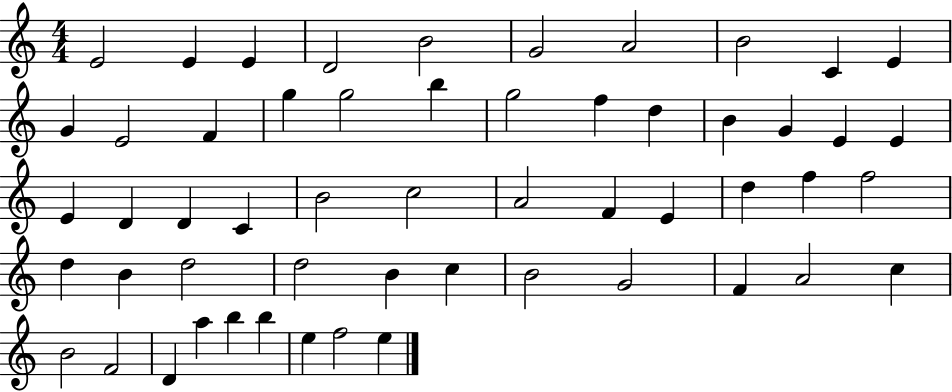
{
  \clef treble
  \numericTimeSignature
  \time 4/4
  \key c \major
  e'2 e'4 e'4 | d'2 b'2 | g'2 a'2 | b'2 c'4 e'4 | \break g'4 e'2 f'4 | g''4 g''2 b''4 | g''2 f''4 d''4 | b'4 g'4 e'4 e'4 | \break e'4 d'4 d'4 c'4 | b'2 c''2 | a'2 f'4 e'4 | d''4 f''4 f''2 | \break d''4 b'4 d''2 | d''2 b'4 c''4 | b'2 g'2 | f'4 a'2 c''4 | \break b'2 f'2 | d'4 a''4 b''4 b''4 | e''4 f''2 e''4 | \bar "|."
}